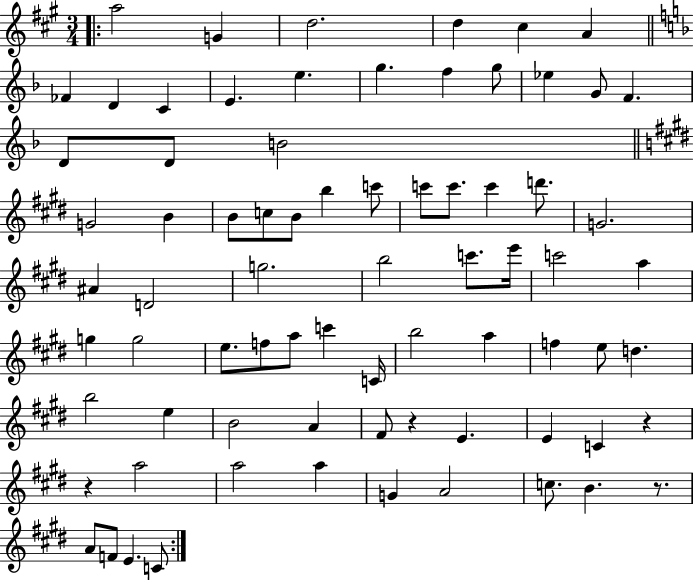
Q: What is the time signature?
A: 3/4